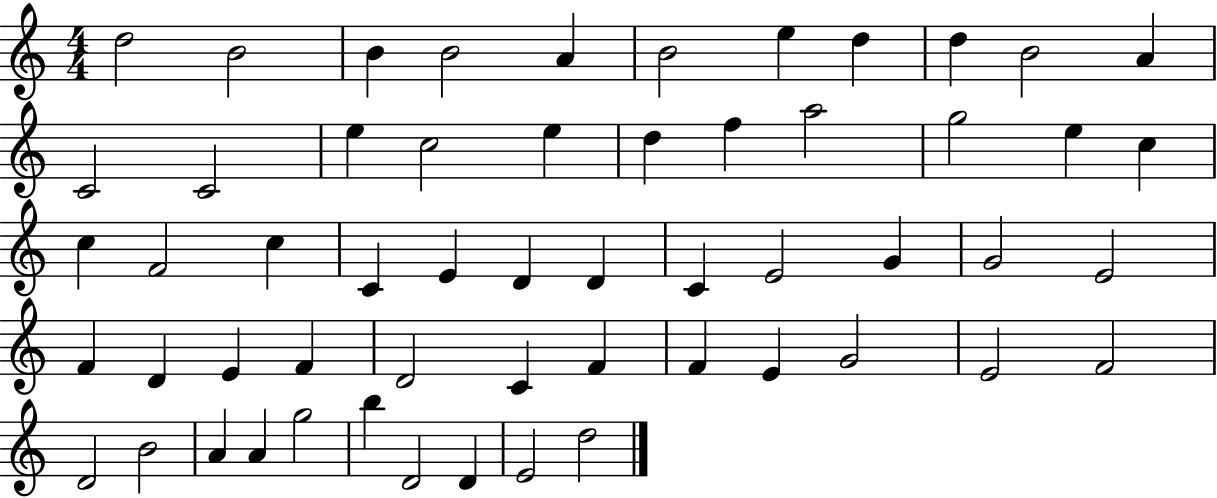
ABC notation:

X:1
T:
M:4/4
L:1/8
K:C
d4 B4 | B2 B4 A2 | B4 e2 d2 | d2 B4 A2 |
C4 C4 | e2 c4 e2 | d2 f2 a4 | g4 e2 c2 |
c2 F4 c2 | C2 E2 D2 D2 | C2 E4 G2 | G4 E4 |
F2 D2 E2 F2 | D4 C2 F2 | F2 E2 G4 | E4 F4 |
D4 B4 | A2 A2 g4 | b2 D4 D2 | E4 d4 |]